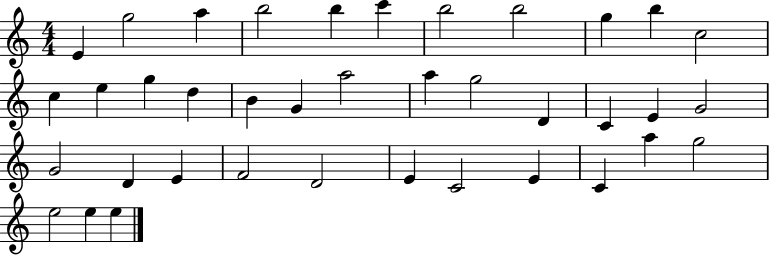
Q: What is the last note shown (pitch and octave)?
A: E5